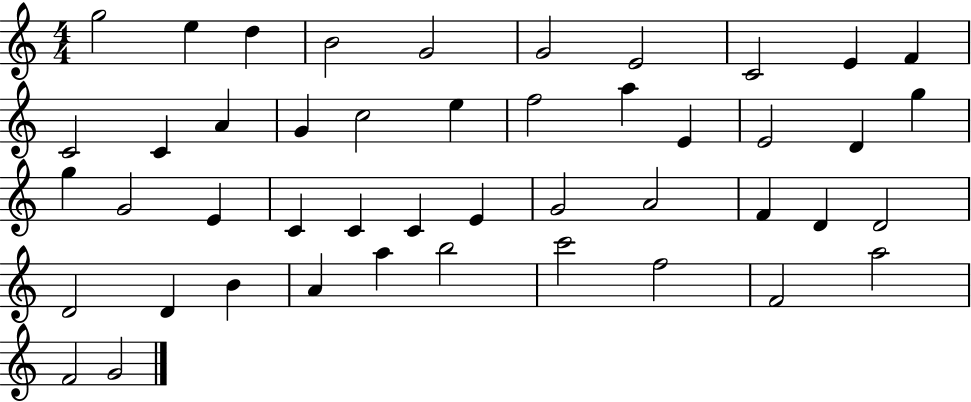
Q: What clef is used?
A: treble